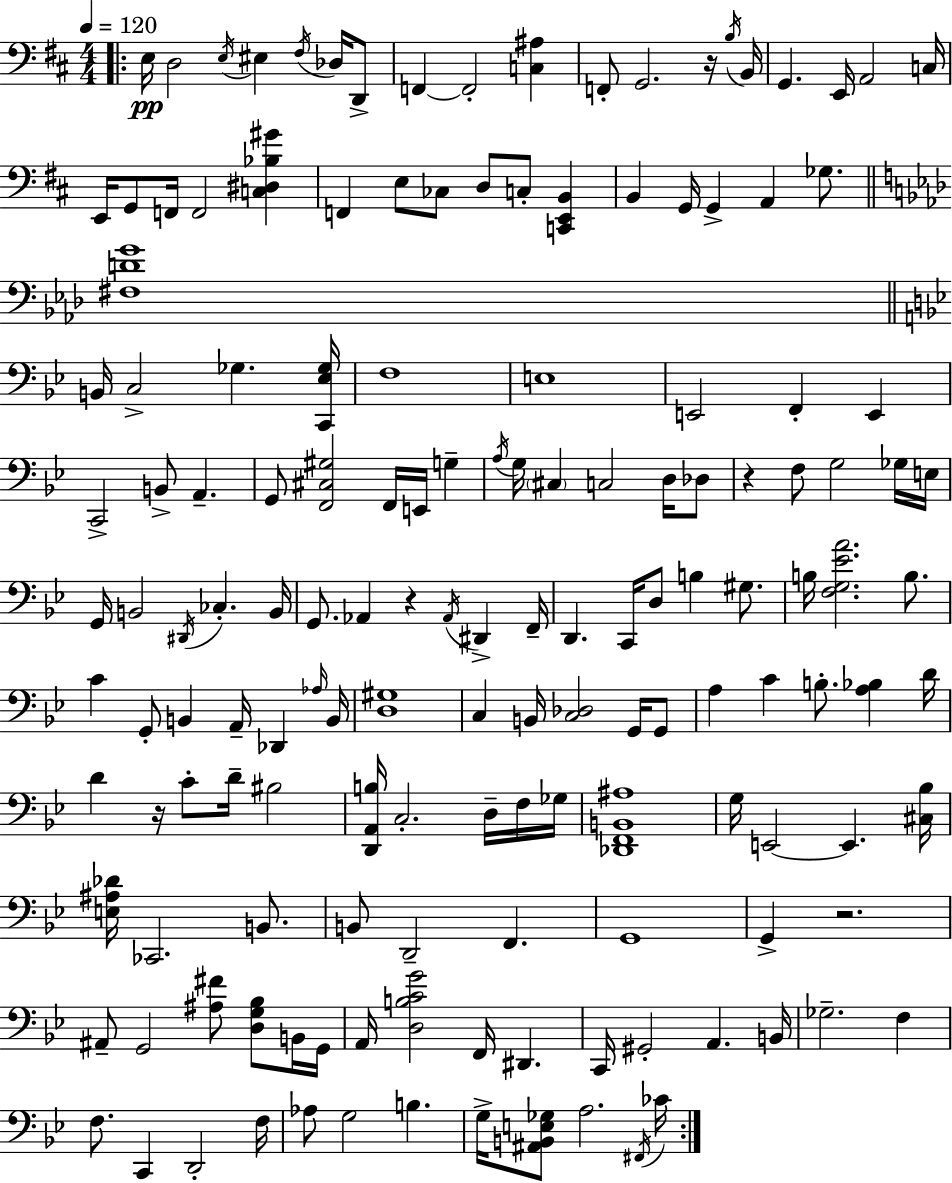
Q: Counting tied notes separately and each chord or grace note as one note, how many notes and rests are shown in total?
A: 153